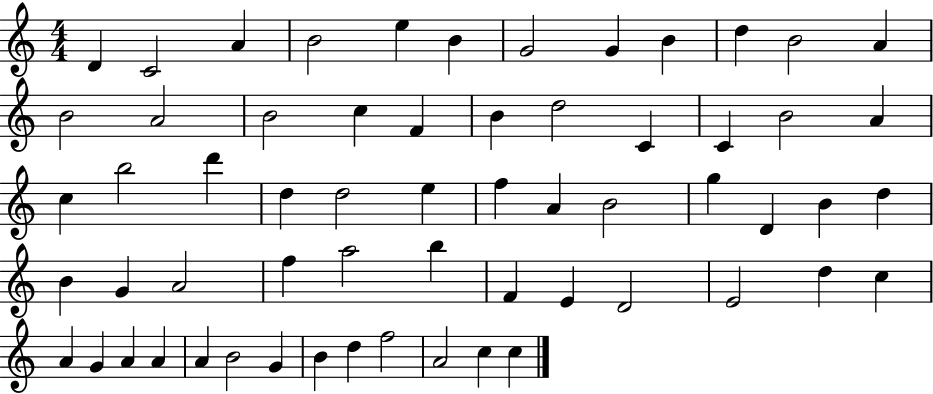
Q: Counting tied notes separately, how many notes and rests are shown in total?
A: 61